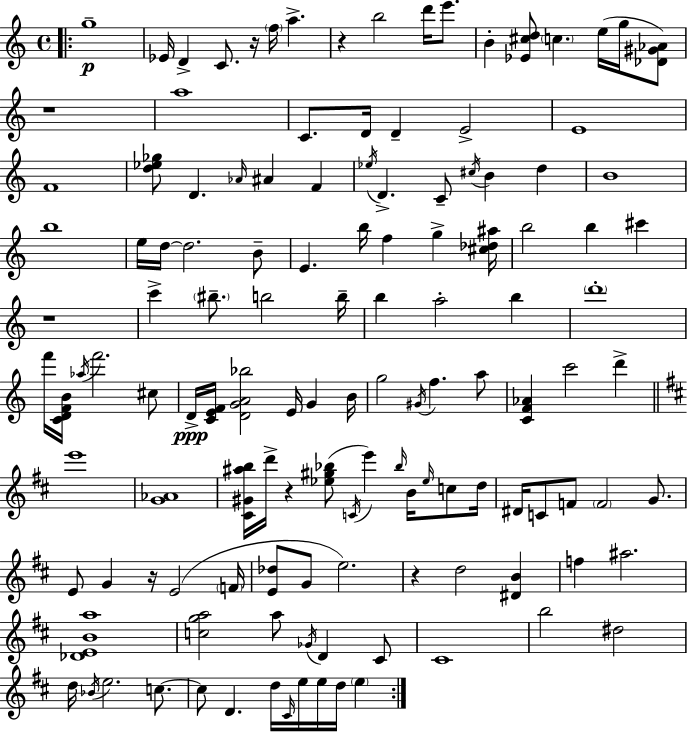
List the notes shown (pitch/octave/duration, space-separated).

G5/w Eb4/s D4/q C4/e. R/s F5/s A5/q. R/q B5/h D6/s E6/e. B4/q [Eb4,C#5,D5]/e C5/q. E5/s G5/s [Db4,G#4,Ab4]/e R/w A5/w C4/e. D4/s D4/q E4/h E4/w F4/w [D5,Eb5,Gb5]/e D4/q. {Ab4/s} A#4/q F4/q {Eb5/s} D4/q. C4/e {C#5/s} B4/q D5/q B4/w B5/w E5/s D5/s D5/h. B4/e E4/q. B5/s F5/q G5/q [C#5,Db5,A#5]/s B5/h B5/q C#6/q R/w C6/q B#5/e. B5/h B5/s B5/q A5/h B5/q D6/w F6/s [C4,D4,F4,B4]/s {Ab5/s} F6/h. C#5/e D4/s [C4,E4,F4]/s [D4,G4,A4,Bb5]/h E4/s G4/q B4/s G5/h {G#4/s} F5/q. A5/e [C4,F4,Ab4]/q C6/h D6/q E6/w [G4,Ab4]/w [C#4,G#4,A#5,B5]/s D6/s R/q [Eb5,G#5,Bb5]/e {C4/s} E6/q {Bb5/s} B4/s {Eb5/s} C5/e D5/s D#4/s C4/e F4/e F4/h G4/e. E4/e G4/q R/s E4/h F4/s [E4,Db5]/e G4/e E5/h. R/q D5/h [D#4,B4]/q F5/q A#5/h. [Db4,E4,B4,A5]/w [C5,G5,A5]/h A5/e {Gb4/s} D4/q C#4/e C#4/w B5/h D#5/h D5/s {Bb4/s} E5/h. C5/e. C5/e D4/q. D5/s {C#4/s} E5/s E5/s D5/s E5/q